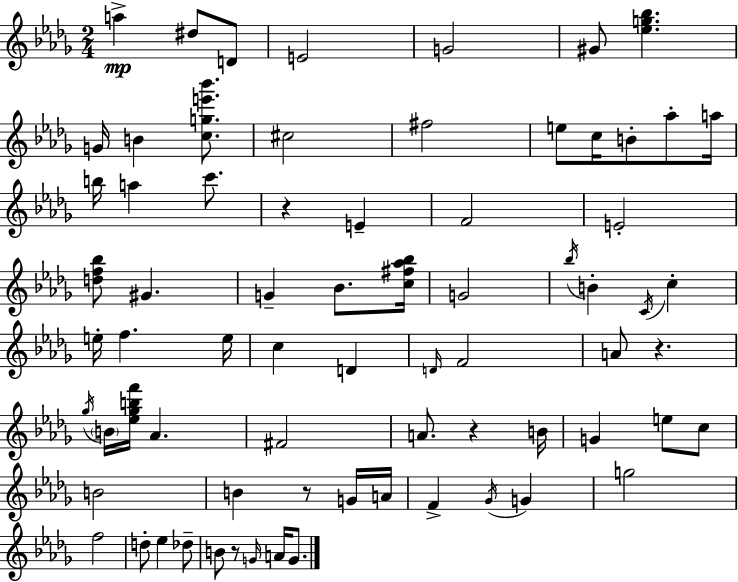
A5/q D#5/e D4/e E4/h G4/h G#4/e [Eb5,G5,Bb5]/q. G4/s B4/q [C5,G5,E6,Bb6]/e. C#5/h F#5/h E5/e C5/s B4/e Ab5/e A5/s B5/s A5/q C6/e. R/q E4/q F4/h E4/h [D5,F5,Bb5]/e G#4/q. G4/q Bb4/e. [C5,F#5,Ab5,Bb5]/s G4/h {Bb5/s} B4/q {C4/s} C5/q E5/s F5/q. E5/s C5/q D4/q {D4/s} F4/h A4/e R/q. {Gb5/s} B4/s [Eb5,Gb5,B5,F6]/s Ab4/q. F#4/h A4/e. R/q B4/s G4/q E5/e C5/e B4/h B4/q R/e G4/s A4/s F4/q {Gb4/s} G4/q G5/h F5/h D5/e Eb5/q Db5/e B4/e R/e {G4/s} A4/s G4/e.